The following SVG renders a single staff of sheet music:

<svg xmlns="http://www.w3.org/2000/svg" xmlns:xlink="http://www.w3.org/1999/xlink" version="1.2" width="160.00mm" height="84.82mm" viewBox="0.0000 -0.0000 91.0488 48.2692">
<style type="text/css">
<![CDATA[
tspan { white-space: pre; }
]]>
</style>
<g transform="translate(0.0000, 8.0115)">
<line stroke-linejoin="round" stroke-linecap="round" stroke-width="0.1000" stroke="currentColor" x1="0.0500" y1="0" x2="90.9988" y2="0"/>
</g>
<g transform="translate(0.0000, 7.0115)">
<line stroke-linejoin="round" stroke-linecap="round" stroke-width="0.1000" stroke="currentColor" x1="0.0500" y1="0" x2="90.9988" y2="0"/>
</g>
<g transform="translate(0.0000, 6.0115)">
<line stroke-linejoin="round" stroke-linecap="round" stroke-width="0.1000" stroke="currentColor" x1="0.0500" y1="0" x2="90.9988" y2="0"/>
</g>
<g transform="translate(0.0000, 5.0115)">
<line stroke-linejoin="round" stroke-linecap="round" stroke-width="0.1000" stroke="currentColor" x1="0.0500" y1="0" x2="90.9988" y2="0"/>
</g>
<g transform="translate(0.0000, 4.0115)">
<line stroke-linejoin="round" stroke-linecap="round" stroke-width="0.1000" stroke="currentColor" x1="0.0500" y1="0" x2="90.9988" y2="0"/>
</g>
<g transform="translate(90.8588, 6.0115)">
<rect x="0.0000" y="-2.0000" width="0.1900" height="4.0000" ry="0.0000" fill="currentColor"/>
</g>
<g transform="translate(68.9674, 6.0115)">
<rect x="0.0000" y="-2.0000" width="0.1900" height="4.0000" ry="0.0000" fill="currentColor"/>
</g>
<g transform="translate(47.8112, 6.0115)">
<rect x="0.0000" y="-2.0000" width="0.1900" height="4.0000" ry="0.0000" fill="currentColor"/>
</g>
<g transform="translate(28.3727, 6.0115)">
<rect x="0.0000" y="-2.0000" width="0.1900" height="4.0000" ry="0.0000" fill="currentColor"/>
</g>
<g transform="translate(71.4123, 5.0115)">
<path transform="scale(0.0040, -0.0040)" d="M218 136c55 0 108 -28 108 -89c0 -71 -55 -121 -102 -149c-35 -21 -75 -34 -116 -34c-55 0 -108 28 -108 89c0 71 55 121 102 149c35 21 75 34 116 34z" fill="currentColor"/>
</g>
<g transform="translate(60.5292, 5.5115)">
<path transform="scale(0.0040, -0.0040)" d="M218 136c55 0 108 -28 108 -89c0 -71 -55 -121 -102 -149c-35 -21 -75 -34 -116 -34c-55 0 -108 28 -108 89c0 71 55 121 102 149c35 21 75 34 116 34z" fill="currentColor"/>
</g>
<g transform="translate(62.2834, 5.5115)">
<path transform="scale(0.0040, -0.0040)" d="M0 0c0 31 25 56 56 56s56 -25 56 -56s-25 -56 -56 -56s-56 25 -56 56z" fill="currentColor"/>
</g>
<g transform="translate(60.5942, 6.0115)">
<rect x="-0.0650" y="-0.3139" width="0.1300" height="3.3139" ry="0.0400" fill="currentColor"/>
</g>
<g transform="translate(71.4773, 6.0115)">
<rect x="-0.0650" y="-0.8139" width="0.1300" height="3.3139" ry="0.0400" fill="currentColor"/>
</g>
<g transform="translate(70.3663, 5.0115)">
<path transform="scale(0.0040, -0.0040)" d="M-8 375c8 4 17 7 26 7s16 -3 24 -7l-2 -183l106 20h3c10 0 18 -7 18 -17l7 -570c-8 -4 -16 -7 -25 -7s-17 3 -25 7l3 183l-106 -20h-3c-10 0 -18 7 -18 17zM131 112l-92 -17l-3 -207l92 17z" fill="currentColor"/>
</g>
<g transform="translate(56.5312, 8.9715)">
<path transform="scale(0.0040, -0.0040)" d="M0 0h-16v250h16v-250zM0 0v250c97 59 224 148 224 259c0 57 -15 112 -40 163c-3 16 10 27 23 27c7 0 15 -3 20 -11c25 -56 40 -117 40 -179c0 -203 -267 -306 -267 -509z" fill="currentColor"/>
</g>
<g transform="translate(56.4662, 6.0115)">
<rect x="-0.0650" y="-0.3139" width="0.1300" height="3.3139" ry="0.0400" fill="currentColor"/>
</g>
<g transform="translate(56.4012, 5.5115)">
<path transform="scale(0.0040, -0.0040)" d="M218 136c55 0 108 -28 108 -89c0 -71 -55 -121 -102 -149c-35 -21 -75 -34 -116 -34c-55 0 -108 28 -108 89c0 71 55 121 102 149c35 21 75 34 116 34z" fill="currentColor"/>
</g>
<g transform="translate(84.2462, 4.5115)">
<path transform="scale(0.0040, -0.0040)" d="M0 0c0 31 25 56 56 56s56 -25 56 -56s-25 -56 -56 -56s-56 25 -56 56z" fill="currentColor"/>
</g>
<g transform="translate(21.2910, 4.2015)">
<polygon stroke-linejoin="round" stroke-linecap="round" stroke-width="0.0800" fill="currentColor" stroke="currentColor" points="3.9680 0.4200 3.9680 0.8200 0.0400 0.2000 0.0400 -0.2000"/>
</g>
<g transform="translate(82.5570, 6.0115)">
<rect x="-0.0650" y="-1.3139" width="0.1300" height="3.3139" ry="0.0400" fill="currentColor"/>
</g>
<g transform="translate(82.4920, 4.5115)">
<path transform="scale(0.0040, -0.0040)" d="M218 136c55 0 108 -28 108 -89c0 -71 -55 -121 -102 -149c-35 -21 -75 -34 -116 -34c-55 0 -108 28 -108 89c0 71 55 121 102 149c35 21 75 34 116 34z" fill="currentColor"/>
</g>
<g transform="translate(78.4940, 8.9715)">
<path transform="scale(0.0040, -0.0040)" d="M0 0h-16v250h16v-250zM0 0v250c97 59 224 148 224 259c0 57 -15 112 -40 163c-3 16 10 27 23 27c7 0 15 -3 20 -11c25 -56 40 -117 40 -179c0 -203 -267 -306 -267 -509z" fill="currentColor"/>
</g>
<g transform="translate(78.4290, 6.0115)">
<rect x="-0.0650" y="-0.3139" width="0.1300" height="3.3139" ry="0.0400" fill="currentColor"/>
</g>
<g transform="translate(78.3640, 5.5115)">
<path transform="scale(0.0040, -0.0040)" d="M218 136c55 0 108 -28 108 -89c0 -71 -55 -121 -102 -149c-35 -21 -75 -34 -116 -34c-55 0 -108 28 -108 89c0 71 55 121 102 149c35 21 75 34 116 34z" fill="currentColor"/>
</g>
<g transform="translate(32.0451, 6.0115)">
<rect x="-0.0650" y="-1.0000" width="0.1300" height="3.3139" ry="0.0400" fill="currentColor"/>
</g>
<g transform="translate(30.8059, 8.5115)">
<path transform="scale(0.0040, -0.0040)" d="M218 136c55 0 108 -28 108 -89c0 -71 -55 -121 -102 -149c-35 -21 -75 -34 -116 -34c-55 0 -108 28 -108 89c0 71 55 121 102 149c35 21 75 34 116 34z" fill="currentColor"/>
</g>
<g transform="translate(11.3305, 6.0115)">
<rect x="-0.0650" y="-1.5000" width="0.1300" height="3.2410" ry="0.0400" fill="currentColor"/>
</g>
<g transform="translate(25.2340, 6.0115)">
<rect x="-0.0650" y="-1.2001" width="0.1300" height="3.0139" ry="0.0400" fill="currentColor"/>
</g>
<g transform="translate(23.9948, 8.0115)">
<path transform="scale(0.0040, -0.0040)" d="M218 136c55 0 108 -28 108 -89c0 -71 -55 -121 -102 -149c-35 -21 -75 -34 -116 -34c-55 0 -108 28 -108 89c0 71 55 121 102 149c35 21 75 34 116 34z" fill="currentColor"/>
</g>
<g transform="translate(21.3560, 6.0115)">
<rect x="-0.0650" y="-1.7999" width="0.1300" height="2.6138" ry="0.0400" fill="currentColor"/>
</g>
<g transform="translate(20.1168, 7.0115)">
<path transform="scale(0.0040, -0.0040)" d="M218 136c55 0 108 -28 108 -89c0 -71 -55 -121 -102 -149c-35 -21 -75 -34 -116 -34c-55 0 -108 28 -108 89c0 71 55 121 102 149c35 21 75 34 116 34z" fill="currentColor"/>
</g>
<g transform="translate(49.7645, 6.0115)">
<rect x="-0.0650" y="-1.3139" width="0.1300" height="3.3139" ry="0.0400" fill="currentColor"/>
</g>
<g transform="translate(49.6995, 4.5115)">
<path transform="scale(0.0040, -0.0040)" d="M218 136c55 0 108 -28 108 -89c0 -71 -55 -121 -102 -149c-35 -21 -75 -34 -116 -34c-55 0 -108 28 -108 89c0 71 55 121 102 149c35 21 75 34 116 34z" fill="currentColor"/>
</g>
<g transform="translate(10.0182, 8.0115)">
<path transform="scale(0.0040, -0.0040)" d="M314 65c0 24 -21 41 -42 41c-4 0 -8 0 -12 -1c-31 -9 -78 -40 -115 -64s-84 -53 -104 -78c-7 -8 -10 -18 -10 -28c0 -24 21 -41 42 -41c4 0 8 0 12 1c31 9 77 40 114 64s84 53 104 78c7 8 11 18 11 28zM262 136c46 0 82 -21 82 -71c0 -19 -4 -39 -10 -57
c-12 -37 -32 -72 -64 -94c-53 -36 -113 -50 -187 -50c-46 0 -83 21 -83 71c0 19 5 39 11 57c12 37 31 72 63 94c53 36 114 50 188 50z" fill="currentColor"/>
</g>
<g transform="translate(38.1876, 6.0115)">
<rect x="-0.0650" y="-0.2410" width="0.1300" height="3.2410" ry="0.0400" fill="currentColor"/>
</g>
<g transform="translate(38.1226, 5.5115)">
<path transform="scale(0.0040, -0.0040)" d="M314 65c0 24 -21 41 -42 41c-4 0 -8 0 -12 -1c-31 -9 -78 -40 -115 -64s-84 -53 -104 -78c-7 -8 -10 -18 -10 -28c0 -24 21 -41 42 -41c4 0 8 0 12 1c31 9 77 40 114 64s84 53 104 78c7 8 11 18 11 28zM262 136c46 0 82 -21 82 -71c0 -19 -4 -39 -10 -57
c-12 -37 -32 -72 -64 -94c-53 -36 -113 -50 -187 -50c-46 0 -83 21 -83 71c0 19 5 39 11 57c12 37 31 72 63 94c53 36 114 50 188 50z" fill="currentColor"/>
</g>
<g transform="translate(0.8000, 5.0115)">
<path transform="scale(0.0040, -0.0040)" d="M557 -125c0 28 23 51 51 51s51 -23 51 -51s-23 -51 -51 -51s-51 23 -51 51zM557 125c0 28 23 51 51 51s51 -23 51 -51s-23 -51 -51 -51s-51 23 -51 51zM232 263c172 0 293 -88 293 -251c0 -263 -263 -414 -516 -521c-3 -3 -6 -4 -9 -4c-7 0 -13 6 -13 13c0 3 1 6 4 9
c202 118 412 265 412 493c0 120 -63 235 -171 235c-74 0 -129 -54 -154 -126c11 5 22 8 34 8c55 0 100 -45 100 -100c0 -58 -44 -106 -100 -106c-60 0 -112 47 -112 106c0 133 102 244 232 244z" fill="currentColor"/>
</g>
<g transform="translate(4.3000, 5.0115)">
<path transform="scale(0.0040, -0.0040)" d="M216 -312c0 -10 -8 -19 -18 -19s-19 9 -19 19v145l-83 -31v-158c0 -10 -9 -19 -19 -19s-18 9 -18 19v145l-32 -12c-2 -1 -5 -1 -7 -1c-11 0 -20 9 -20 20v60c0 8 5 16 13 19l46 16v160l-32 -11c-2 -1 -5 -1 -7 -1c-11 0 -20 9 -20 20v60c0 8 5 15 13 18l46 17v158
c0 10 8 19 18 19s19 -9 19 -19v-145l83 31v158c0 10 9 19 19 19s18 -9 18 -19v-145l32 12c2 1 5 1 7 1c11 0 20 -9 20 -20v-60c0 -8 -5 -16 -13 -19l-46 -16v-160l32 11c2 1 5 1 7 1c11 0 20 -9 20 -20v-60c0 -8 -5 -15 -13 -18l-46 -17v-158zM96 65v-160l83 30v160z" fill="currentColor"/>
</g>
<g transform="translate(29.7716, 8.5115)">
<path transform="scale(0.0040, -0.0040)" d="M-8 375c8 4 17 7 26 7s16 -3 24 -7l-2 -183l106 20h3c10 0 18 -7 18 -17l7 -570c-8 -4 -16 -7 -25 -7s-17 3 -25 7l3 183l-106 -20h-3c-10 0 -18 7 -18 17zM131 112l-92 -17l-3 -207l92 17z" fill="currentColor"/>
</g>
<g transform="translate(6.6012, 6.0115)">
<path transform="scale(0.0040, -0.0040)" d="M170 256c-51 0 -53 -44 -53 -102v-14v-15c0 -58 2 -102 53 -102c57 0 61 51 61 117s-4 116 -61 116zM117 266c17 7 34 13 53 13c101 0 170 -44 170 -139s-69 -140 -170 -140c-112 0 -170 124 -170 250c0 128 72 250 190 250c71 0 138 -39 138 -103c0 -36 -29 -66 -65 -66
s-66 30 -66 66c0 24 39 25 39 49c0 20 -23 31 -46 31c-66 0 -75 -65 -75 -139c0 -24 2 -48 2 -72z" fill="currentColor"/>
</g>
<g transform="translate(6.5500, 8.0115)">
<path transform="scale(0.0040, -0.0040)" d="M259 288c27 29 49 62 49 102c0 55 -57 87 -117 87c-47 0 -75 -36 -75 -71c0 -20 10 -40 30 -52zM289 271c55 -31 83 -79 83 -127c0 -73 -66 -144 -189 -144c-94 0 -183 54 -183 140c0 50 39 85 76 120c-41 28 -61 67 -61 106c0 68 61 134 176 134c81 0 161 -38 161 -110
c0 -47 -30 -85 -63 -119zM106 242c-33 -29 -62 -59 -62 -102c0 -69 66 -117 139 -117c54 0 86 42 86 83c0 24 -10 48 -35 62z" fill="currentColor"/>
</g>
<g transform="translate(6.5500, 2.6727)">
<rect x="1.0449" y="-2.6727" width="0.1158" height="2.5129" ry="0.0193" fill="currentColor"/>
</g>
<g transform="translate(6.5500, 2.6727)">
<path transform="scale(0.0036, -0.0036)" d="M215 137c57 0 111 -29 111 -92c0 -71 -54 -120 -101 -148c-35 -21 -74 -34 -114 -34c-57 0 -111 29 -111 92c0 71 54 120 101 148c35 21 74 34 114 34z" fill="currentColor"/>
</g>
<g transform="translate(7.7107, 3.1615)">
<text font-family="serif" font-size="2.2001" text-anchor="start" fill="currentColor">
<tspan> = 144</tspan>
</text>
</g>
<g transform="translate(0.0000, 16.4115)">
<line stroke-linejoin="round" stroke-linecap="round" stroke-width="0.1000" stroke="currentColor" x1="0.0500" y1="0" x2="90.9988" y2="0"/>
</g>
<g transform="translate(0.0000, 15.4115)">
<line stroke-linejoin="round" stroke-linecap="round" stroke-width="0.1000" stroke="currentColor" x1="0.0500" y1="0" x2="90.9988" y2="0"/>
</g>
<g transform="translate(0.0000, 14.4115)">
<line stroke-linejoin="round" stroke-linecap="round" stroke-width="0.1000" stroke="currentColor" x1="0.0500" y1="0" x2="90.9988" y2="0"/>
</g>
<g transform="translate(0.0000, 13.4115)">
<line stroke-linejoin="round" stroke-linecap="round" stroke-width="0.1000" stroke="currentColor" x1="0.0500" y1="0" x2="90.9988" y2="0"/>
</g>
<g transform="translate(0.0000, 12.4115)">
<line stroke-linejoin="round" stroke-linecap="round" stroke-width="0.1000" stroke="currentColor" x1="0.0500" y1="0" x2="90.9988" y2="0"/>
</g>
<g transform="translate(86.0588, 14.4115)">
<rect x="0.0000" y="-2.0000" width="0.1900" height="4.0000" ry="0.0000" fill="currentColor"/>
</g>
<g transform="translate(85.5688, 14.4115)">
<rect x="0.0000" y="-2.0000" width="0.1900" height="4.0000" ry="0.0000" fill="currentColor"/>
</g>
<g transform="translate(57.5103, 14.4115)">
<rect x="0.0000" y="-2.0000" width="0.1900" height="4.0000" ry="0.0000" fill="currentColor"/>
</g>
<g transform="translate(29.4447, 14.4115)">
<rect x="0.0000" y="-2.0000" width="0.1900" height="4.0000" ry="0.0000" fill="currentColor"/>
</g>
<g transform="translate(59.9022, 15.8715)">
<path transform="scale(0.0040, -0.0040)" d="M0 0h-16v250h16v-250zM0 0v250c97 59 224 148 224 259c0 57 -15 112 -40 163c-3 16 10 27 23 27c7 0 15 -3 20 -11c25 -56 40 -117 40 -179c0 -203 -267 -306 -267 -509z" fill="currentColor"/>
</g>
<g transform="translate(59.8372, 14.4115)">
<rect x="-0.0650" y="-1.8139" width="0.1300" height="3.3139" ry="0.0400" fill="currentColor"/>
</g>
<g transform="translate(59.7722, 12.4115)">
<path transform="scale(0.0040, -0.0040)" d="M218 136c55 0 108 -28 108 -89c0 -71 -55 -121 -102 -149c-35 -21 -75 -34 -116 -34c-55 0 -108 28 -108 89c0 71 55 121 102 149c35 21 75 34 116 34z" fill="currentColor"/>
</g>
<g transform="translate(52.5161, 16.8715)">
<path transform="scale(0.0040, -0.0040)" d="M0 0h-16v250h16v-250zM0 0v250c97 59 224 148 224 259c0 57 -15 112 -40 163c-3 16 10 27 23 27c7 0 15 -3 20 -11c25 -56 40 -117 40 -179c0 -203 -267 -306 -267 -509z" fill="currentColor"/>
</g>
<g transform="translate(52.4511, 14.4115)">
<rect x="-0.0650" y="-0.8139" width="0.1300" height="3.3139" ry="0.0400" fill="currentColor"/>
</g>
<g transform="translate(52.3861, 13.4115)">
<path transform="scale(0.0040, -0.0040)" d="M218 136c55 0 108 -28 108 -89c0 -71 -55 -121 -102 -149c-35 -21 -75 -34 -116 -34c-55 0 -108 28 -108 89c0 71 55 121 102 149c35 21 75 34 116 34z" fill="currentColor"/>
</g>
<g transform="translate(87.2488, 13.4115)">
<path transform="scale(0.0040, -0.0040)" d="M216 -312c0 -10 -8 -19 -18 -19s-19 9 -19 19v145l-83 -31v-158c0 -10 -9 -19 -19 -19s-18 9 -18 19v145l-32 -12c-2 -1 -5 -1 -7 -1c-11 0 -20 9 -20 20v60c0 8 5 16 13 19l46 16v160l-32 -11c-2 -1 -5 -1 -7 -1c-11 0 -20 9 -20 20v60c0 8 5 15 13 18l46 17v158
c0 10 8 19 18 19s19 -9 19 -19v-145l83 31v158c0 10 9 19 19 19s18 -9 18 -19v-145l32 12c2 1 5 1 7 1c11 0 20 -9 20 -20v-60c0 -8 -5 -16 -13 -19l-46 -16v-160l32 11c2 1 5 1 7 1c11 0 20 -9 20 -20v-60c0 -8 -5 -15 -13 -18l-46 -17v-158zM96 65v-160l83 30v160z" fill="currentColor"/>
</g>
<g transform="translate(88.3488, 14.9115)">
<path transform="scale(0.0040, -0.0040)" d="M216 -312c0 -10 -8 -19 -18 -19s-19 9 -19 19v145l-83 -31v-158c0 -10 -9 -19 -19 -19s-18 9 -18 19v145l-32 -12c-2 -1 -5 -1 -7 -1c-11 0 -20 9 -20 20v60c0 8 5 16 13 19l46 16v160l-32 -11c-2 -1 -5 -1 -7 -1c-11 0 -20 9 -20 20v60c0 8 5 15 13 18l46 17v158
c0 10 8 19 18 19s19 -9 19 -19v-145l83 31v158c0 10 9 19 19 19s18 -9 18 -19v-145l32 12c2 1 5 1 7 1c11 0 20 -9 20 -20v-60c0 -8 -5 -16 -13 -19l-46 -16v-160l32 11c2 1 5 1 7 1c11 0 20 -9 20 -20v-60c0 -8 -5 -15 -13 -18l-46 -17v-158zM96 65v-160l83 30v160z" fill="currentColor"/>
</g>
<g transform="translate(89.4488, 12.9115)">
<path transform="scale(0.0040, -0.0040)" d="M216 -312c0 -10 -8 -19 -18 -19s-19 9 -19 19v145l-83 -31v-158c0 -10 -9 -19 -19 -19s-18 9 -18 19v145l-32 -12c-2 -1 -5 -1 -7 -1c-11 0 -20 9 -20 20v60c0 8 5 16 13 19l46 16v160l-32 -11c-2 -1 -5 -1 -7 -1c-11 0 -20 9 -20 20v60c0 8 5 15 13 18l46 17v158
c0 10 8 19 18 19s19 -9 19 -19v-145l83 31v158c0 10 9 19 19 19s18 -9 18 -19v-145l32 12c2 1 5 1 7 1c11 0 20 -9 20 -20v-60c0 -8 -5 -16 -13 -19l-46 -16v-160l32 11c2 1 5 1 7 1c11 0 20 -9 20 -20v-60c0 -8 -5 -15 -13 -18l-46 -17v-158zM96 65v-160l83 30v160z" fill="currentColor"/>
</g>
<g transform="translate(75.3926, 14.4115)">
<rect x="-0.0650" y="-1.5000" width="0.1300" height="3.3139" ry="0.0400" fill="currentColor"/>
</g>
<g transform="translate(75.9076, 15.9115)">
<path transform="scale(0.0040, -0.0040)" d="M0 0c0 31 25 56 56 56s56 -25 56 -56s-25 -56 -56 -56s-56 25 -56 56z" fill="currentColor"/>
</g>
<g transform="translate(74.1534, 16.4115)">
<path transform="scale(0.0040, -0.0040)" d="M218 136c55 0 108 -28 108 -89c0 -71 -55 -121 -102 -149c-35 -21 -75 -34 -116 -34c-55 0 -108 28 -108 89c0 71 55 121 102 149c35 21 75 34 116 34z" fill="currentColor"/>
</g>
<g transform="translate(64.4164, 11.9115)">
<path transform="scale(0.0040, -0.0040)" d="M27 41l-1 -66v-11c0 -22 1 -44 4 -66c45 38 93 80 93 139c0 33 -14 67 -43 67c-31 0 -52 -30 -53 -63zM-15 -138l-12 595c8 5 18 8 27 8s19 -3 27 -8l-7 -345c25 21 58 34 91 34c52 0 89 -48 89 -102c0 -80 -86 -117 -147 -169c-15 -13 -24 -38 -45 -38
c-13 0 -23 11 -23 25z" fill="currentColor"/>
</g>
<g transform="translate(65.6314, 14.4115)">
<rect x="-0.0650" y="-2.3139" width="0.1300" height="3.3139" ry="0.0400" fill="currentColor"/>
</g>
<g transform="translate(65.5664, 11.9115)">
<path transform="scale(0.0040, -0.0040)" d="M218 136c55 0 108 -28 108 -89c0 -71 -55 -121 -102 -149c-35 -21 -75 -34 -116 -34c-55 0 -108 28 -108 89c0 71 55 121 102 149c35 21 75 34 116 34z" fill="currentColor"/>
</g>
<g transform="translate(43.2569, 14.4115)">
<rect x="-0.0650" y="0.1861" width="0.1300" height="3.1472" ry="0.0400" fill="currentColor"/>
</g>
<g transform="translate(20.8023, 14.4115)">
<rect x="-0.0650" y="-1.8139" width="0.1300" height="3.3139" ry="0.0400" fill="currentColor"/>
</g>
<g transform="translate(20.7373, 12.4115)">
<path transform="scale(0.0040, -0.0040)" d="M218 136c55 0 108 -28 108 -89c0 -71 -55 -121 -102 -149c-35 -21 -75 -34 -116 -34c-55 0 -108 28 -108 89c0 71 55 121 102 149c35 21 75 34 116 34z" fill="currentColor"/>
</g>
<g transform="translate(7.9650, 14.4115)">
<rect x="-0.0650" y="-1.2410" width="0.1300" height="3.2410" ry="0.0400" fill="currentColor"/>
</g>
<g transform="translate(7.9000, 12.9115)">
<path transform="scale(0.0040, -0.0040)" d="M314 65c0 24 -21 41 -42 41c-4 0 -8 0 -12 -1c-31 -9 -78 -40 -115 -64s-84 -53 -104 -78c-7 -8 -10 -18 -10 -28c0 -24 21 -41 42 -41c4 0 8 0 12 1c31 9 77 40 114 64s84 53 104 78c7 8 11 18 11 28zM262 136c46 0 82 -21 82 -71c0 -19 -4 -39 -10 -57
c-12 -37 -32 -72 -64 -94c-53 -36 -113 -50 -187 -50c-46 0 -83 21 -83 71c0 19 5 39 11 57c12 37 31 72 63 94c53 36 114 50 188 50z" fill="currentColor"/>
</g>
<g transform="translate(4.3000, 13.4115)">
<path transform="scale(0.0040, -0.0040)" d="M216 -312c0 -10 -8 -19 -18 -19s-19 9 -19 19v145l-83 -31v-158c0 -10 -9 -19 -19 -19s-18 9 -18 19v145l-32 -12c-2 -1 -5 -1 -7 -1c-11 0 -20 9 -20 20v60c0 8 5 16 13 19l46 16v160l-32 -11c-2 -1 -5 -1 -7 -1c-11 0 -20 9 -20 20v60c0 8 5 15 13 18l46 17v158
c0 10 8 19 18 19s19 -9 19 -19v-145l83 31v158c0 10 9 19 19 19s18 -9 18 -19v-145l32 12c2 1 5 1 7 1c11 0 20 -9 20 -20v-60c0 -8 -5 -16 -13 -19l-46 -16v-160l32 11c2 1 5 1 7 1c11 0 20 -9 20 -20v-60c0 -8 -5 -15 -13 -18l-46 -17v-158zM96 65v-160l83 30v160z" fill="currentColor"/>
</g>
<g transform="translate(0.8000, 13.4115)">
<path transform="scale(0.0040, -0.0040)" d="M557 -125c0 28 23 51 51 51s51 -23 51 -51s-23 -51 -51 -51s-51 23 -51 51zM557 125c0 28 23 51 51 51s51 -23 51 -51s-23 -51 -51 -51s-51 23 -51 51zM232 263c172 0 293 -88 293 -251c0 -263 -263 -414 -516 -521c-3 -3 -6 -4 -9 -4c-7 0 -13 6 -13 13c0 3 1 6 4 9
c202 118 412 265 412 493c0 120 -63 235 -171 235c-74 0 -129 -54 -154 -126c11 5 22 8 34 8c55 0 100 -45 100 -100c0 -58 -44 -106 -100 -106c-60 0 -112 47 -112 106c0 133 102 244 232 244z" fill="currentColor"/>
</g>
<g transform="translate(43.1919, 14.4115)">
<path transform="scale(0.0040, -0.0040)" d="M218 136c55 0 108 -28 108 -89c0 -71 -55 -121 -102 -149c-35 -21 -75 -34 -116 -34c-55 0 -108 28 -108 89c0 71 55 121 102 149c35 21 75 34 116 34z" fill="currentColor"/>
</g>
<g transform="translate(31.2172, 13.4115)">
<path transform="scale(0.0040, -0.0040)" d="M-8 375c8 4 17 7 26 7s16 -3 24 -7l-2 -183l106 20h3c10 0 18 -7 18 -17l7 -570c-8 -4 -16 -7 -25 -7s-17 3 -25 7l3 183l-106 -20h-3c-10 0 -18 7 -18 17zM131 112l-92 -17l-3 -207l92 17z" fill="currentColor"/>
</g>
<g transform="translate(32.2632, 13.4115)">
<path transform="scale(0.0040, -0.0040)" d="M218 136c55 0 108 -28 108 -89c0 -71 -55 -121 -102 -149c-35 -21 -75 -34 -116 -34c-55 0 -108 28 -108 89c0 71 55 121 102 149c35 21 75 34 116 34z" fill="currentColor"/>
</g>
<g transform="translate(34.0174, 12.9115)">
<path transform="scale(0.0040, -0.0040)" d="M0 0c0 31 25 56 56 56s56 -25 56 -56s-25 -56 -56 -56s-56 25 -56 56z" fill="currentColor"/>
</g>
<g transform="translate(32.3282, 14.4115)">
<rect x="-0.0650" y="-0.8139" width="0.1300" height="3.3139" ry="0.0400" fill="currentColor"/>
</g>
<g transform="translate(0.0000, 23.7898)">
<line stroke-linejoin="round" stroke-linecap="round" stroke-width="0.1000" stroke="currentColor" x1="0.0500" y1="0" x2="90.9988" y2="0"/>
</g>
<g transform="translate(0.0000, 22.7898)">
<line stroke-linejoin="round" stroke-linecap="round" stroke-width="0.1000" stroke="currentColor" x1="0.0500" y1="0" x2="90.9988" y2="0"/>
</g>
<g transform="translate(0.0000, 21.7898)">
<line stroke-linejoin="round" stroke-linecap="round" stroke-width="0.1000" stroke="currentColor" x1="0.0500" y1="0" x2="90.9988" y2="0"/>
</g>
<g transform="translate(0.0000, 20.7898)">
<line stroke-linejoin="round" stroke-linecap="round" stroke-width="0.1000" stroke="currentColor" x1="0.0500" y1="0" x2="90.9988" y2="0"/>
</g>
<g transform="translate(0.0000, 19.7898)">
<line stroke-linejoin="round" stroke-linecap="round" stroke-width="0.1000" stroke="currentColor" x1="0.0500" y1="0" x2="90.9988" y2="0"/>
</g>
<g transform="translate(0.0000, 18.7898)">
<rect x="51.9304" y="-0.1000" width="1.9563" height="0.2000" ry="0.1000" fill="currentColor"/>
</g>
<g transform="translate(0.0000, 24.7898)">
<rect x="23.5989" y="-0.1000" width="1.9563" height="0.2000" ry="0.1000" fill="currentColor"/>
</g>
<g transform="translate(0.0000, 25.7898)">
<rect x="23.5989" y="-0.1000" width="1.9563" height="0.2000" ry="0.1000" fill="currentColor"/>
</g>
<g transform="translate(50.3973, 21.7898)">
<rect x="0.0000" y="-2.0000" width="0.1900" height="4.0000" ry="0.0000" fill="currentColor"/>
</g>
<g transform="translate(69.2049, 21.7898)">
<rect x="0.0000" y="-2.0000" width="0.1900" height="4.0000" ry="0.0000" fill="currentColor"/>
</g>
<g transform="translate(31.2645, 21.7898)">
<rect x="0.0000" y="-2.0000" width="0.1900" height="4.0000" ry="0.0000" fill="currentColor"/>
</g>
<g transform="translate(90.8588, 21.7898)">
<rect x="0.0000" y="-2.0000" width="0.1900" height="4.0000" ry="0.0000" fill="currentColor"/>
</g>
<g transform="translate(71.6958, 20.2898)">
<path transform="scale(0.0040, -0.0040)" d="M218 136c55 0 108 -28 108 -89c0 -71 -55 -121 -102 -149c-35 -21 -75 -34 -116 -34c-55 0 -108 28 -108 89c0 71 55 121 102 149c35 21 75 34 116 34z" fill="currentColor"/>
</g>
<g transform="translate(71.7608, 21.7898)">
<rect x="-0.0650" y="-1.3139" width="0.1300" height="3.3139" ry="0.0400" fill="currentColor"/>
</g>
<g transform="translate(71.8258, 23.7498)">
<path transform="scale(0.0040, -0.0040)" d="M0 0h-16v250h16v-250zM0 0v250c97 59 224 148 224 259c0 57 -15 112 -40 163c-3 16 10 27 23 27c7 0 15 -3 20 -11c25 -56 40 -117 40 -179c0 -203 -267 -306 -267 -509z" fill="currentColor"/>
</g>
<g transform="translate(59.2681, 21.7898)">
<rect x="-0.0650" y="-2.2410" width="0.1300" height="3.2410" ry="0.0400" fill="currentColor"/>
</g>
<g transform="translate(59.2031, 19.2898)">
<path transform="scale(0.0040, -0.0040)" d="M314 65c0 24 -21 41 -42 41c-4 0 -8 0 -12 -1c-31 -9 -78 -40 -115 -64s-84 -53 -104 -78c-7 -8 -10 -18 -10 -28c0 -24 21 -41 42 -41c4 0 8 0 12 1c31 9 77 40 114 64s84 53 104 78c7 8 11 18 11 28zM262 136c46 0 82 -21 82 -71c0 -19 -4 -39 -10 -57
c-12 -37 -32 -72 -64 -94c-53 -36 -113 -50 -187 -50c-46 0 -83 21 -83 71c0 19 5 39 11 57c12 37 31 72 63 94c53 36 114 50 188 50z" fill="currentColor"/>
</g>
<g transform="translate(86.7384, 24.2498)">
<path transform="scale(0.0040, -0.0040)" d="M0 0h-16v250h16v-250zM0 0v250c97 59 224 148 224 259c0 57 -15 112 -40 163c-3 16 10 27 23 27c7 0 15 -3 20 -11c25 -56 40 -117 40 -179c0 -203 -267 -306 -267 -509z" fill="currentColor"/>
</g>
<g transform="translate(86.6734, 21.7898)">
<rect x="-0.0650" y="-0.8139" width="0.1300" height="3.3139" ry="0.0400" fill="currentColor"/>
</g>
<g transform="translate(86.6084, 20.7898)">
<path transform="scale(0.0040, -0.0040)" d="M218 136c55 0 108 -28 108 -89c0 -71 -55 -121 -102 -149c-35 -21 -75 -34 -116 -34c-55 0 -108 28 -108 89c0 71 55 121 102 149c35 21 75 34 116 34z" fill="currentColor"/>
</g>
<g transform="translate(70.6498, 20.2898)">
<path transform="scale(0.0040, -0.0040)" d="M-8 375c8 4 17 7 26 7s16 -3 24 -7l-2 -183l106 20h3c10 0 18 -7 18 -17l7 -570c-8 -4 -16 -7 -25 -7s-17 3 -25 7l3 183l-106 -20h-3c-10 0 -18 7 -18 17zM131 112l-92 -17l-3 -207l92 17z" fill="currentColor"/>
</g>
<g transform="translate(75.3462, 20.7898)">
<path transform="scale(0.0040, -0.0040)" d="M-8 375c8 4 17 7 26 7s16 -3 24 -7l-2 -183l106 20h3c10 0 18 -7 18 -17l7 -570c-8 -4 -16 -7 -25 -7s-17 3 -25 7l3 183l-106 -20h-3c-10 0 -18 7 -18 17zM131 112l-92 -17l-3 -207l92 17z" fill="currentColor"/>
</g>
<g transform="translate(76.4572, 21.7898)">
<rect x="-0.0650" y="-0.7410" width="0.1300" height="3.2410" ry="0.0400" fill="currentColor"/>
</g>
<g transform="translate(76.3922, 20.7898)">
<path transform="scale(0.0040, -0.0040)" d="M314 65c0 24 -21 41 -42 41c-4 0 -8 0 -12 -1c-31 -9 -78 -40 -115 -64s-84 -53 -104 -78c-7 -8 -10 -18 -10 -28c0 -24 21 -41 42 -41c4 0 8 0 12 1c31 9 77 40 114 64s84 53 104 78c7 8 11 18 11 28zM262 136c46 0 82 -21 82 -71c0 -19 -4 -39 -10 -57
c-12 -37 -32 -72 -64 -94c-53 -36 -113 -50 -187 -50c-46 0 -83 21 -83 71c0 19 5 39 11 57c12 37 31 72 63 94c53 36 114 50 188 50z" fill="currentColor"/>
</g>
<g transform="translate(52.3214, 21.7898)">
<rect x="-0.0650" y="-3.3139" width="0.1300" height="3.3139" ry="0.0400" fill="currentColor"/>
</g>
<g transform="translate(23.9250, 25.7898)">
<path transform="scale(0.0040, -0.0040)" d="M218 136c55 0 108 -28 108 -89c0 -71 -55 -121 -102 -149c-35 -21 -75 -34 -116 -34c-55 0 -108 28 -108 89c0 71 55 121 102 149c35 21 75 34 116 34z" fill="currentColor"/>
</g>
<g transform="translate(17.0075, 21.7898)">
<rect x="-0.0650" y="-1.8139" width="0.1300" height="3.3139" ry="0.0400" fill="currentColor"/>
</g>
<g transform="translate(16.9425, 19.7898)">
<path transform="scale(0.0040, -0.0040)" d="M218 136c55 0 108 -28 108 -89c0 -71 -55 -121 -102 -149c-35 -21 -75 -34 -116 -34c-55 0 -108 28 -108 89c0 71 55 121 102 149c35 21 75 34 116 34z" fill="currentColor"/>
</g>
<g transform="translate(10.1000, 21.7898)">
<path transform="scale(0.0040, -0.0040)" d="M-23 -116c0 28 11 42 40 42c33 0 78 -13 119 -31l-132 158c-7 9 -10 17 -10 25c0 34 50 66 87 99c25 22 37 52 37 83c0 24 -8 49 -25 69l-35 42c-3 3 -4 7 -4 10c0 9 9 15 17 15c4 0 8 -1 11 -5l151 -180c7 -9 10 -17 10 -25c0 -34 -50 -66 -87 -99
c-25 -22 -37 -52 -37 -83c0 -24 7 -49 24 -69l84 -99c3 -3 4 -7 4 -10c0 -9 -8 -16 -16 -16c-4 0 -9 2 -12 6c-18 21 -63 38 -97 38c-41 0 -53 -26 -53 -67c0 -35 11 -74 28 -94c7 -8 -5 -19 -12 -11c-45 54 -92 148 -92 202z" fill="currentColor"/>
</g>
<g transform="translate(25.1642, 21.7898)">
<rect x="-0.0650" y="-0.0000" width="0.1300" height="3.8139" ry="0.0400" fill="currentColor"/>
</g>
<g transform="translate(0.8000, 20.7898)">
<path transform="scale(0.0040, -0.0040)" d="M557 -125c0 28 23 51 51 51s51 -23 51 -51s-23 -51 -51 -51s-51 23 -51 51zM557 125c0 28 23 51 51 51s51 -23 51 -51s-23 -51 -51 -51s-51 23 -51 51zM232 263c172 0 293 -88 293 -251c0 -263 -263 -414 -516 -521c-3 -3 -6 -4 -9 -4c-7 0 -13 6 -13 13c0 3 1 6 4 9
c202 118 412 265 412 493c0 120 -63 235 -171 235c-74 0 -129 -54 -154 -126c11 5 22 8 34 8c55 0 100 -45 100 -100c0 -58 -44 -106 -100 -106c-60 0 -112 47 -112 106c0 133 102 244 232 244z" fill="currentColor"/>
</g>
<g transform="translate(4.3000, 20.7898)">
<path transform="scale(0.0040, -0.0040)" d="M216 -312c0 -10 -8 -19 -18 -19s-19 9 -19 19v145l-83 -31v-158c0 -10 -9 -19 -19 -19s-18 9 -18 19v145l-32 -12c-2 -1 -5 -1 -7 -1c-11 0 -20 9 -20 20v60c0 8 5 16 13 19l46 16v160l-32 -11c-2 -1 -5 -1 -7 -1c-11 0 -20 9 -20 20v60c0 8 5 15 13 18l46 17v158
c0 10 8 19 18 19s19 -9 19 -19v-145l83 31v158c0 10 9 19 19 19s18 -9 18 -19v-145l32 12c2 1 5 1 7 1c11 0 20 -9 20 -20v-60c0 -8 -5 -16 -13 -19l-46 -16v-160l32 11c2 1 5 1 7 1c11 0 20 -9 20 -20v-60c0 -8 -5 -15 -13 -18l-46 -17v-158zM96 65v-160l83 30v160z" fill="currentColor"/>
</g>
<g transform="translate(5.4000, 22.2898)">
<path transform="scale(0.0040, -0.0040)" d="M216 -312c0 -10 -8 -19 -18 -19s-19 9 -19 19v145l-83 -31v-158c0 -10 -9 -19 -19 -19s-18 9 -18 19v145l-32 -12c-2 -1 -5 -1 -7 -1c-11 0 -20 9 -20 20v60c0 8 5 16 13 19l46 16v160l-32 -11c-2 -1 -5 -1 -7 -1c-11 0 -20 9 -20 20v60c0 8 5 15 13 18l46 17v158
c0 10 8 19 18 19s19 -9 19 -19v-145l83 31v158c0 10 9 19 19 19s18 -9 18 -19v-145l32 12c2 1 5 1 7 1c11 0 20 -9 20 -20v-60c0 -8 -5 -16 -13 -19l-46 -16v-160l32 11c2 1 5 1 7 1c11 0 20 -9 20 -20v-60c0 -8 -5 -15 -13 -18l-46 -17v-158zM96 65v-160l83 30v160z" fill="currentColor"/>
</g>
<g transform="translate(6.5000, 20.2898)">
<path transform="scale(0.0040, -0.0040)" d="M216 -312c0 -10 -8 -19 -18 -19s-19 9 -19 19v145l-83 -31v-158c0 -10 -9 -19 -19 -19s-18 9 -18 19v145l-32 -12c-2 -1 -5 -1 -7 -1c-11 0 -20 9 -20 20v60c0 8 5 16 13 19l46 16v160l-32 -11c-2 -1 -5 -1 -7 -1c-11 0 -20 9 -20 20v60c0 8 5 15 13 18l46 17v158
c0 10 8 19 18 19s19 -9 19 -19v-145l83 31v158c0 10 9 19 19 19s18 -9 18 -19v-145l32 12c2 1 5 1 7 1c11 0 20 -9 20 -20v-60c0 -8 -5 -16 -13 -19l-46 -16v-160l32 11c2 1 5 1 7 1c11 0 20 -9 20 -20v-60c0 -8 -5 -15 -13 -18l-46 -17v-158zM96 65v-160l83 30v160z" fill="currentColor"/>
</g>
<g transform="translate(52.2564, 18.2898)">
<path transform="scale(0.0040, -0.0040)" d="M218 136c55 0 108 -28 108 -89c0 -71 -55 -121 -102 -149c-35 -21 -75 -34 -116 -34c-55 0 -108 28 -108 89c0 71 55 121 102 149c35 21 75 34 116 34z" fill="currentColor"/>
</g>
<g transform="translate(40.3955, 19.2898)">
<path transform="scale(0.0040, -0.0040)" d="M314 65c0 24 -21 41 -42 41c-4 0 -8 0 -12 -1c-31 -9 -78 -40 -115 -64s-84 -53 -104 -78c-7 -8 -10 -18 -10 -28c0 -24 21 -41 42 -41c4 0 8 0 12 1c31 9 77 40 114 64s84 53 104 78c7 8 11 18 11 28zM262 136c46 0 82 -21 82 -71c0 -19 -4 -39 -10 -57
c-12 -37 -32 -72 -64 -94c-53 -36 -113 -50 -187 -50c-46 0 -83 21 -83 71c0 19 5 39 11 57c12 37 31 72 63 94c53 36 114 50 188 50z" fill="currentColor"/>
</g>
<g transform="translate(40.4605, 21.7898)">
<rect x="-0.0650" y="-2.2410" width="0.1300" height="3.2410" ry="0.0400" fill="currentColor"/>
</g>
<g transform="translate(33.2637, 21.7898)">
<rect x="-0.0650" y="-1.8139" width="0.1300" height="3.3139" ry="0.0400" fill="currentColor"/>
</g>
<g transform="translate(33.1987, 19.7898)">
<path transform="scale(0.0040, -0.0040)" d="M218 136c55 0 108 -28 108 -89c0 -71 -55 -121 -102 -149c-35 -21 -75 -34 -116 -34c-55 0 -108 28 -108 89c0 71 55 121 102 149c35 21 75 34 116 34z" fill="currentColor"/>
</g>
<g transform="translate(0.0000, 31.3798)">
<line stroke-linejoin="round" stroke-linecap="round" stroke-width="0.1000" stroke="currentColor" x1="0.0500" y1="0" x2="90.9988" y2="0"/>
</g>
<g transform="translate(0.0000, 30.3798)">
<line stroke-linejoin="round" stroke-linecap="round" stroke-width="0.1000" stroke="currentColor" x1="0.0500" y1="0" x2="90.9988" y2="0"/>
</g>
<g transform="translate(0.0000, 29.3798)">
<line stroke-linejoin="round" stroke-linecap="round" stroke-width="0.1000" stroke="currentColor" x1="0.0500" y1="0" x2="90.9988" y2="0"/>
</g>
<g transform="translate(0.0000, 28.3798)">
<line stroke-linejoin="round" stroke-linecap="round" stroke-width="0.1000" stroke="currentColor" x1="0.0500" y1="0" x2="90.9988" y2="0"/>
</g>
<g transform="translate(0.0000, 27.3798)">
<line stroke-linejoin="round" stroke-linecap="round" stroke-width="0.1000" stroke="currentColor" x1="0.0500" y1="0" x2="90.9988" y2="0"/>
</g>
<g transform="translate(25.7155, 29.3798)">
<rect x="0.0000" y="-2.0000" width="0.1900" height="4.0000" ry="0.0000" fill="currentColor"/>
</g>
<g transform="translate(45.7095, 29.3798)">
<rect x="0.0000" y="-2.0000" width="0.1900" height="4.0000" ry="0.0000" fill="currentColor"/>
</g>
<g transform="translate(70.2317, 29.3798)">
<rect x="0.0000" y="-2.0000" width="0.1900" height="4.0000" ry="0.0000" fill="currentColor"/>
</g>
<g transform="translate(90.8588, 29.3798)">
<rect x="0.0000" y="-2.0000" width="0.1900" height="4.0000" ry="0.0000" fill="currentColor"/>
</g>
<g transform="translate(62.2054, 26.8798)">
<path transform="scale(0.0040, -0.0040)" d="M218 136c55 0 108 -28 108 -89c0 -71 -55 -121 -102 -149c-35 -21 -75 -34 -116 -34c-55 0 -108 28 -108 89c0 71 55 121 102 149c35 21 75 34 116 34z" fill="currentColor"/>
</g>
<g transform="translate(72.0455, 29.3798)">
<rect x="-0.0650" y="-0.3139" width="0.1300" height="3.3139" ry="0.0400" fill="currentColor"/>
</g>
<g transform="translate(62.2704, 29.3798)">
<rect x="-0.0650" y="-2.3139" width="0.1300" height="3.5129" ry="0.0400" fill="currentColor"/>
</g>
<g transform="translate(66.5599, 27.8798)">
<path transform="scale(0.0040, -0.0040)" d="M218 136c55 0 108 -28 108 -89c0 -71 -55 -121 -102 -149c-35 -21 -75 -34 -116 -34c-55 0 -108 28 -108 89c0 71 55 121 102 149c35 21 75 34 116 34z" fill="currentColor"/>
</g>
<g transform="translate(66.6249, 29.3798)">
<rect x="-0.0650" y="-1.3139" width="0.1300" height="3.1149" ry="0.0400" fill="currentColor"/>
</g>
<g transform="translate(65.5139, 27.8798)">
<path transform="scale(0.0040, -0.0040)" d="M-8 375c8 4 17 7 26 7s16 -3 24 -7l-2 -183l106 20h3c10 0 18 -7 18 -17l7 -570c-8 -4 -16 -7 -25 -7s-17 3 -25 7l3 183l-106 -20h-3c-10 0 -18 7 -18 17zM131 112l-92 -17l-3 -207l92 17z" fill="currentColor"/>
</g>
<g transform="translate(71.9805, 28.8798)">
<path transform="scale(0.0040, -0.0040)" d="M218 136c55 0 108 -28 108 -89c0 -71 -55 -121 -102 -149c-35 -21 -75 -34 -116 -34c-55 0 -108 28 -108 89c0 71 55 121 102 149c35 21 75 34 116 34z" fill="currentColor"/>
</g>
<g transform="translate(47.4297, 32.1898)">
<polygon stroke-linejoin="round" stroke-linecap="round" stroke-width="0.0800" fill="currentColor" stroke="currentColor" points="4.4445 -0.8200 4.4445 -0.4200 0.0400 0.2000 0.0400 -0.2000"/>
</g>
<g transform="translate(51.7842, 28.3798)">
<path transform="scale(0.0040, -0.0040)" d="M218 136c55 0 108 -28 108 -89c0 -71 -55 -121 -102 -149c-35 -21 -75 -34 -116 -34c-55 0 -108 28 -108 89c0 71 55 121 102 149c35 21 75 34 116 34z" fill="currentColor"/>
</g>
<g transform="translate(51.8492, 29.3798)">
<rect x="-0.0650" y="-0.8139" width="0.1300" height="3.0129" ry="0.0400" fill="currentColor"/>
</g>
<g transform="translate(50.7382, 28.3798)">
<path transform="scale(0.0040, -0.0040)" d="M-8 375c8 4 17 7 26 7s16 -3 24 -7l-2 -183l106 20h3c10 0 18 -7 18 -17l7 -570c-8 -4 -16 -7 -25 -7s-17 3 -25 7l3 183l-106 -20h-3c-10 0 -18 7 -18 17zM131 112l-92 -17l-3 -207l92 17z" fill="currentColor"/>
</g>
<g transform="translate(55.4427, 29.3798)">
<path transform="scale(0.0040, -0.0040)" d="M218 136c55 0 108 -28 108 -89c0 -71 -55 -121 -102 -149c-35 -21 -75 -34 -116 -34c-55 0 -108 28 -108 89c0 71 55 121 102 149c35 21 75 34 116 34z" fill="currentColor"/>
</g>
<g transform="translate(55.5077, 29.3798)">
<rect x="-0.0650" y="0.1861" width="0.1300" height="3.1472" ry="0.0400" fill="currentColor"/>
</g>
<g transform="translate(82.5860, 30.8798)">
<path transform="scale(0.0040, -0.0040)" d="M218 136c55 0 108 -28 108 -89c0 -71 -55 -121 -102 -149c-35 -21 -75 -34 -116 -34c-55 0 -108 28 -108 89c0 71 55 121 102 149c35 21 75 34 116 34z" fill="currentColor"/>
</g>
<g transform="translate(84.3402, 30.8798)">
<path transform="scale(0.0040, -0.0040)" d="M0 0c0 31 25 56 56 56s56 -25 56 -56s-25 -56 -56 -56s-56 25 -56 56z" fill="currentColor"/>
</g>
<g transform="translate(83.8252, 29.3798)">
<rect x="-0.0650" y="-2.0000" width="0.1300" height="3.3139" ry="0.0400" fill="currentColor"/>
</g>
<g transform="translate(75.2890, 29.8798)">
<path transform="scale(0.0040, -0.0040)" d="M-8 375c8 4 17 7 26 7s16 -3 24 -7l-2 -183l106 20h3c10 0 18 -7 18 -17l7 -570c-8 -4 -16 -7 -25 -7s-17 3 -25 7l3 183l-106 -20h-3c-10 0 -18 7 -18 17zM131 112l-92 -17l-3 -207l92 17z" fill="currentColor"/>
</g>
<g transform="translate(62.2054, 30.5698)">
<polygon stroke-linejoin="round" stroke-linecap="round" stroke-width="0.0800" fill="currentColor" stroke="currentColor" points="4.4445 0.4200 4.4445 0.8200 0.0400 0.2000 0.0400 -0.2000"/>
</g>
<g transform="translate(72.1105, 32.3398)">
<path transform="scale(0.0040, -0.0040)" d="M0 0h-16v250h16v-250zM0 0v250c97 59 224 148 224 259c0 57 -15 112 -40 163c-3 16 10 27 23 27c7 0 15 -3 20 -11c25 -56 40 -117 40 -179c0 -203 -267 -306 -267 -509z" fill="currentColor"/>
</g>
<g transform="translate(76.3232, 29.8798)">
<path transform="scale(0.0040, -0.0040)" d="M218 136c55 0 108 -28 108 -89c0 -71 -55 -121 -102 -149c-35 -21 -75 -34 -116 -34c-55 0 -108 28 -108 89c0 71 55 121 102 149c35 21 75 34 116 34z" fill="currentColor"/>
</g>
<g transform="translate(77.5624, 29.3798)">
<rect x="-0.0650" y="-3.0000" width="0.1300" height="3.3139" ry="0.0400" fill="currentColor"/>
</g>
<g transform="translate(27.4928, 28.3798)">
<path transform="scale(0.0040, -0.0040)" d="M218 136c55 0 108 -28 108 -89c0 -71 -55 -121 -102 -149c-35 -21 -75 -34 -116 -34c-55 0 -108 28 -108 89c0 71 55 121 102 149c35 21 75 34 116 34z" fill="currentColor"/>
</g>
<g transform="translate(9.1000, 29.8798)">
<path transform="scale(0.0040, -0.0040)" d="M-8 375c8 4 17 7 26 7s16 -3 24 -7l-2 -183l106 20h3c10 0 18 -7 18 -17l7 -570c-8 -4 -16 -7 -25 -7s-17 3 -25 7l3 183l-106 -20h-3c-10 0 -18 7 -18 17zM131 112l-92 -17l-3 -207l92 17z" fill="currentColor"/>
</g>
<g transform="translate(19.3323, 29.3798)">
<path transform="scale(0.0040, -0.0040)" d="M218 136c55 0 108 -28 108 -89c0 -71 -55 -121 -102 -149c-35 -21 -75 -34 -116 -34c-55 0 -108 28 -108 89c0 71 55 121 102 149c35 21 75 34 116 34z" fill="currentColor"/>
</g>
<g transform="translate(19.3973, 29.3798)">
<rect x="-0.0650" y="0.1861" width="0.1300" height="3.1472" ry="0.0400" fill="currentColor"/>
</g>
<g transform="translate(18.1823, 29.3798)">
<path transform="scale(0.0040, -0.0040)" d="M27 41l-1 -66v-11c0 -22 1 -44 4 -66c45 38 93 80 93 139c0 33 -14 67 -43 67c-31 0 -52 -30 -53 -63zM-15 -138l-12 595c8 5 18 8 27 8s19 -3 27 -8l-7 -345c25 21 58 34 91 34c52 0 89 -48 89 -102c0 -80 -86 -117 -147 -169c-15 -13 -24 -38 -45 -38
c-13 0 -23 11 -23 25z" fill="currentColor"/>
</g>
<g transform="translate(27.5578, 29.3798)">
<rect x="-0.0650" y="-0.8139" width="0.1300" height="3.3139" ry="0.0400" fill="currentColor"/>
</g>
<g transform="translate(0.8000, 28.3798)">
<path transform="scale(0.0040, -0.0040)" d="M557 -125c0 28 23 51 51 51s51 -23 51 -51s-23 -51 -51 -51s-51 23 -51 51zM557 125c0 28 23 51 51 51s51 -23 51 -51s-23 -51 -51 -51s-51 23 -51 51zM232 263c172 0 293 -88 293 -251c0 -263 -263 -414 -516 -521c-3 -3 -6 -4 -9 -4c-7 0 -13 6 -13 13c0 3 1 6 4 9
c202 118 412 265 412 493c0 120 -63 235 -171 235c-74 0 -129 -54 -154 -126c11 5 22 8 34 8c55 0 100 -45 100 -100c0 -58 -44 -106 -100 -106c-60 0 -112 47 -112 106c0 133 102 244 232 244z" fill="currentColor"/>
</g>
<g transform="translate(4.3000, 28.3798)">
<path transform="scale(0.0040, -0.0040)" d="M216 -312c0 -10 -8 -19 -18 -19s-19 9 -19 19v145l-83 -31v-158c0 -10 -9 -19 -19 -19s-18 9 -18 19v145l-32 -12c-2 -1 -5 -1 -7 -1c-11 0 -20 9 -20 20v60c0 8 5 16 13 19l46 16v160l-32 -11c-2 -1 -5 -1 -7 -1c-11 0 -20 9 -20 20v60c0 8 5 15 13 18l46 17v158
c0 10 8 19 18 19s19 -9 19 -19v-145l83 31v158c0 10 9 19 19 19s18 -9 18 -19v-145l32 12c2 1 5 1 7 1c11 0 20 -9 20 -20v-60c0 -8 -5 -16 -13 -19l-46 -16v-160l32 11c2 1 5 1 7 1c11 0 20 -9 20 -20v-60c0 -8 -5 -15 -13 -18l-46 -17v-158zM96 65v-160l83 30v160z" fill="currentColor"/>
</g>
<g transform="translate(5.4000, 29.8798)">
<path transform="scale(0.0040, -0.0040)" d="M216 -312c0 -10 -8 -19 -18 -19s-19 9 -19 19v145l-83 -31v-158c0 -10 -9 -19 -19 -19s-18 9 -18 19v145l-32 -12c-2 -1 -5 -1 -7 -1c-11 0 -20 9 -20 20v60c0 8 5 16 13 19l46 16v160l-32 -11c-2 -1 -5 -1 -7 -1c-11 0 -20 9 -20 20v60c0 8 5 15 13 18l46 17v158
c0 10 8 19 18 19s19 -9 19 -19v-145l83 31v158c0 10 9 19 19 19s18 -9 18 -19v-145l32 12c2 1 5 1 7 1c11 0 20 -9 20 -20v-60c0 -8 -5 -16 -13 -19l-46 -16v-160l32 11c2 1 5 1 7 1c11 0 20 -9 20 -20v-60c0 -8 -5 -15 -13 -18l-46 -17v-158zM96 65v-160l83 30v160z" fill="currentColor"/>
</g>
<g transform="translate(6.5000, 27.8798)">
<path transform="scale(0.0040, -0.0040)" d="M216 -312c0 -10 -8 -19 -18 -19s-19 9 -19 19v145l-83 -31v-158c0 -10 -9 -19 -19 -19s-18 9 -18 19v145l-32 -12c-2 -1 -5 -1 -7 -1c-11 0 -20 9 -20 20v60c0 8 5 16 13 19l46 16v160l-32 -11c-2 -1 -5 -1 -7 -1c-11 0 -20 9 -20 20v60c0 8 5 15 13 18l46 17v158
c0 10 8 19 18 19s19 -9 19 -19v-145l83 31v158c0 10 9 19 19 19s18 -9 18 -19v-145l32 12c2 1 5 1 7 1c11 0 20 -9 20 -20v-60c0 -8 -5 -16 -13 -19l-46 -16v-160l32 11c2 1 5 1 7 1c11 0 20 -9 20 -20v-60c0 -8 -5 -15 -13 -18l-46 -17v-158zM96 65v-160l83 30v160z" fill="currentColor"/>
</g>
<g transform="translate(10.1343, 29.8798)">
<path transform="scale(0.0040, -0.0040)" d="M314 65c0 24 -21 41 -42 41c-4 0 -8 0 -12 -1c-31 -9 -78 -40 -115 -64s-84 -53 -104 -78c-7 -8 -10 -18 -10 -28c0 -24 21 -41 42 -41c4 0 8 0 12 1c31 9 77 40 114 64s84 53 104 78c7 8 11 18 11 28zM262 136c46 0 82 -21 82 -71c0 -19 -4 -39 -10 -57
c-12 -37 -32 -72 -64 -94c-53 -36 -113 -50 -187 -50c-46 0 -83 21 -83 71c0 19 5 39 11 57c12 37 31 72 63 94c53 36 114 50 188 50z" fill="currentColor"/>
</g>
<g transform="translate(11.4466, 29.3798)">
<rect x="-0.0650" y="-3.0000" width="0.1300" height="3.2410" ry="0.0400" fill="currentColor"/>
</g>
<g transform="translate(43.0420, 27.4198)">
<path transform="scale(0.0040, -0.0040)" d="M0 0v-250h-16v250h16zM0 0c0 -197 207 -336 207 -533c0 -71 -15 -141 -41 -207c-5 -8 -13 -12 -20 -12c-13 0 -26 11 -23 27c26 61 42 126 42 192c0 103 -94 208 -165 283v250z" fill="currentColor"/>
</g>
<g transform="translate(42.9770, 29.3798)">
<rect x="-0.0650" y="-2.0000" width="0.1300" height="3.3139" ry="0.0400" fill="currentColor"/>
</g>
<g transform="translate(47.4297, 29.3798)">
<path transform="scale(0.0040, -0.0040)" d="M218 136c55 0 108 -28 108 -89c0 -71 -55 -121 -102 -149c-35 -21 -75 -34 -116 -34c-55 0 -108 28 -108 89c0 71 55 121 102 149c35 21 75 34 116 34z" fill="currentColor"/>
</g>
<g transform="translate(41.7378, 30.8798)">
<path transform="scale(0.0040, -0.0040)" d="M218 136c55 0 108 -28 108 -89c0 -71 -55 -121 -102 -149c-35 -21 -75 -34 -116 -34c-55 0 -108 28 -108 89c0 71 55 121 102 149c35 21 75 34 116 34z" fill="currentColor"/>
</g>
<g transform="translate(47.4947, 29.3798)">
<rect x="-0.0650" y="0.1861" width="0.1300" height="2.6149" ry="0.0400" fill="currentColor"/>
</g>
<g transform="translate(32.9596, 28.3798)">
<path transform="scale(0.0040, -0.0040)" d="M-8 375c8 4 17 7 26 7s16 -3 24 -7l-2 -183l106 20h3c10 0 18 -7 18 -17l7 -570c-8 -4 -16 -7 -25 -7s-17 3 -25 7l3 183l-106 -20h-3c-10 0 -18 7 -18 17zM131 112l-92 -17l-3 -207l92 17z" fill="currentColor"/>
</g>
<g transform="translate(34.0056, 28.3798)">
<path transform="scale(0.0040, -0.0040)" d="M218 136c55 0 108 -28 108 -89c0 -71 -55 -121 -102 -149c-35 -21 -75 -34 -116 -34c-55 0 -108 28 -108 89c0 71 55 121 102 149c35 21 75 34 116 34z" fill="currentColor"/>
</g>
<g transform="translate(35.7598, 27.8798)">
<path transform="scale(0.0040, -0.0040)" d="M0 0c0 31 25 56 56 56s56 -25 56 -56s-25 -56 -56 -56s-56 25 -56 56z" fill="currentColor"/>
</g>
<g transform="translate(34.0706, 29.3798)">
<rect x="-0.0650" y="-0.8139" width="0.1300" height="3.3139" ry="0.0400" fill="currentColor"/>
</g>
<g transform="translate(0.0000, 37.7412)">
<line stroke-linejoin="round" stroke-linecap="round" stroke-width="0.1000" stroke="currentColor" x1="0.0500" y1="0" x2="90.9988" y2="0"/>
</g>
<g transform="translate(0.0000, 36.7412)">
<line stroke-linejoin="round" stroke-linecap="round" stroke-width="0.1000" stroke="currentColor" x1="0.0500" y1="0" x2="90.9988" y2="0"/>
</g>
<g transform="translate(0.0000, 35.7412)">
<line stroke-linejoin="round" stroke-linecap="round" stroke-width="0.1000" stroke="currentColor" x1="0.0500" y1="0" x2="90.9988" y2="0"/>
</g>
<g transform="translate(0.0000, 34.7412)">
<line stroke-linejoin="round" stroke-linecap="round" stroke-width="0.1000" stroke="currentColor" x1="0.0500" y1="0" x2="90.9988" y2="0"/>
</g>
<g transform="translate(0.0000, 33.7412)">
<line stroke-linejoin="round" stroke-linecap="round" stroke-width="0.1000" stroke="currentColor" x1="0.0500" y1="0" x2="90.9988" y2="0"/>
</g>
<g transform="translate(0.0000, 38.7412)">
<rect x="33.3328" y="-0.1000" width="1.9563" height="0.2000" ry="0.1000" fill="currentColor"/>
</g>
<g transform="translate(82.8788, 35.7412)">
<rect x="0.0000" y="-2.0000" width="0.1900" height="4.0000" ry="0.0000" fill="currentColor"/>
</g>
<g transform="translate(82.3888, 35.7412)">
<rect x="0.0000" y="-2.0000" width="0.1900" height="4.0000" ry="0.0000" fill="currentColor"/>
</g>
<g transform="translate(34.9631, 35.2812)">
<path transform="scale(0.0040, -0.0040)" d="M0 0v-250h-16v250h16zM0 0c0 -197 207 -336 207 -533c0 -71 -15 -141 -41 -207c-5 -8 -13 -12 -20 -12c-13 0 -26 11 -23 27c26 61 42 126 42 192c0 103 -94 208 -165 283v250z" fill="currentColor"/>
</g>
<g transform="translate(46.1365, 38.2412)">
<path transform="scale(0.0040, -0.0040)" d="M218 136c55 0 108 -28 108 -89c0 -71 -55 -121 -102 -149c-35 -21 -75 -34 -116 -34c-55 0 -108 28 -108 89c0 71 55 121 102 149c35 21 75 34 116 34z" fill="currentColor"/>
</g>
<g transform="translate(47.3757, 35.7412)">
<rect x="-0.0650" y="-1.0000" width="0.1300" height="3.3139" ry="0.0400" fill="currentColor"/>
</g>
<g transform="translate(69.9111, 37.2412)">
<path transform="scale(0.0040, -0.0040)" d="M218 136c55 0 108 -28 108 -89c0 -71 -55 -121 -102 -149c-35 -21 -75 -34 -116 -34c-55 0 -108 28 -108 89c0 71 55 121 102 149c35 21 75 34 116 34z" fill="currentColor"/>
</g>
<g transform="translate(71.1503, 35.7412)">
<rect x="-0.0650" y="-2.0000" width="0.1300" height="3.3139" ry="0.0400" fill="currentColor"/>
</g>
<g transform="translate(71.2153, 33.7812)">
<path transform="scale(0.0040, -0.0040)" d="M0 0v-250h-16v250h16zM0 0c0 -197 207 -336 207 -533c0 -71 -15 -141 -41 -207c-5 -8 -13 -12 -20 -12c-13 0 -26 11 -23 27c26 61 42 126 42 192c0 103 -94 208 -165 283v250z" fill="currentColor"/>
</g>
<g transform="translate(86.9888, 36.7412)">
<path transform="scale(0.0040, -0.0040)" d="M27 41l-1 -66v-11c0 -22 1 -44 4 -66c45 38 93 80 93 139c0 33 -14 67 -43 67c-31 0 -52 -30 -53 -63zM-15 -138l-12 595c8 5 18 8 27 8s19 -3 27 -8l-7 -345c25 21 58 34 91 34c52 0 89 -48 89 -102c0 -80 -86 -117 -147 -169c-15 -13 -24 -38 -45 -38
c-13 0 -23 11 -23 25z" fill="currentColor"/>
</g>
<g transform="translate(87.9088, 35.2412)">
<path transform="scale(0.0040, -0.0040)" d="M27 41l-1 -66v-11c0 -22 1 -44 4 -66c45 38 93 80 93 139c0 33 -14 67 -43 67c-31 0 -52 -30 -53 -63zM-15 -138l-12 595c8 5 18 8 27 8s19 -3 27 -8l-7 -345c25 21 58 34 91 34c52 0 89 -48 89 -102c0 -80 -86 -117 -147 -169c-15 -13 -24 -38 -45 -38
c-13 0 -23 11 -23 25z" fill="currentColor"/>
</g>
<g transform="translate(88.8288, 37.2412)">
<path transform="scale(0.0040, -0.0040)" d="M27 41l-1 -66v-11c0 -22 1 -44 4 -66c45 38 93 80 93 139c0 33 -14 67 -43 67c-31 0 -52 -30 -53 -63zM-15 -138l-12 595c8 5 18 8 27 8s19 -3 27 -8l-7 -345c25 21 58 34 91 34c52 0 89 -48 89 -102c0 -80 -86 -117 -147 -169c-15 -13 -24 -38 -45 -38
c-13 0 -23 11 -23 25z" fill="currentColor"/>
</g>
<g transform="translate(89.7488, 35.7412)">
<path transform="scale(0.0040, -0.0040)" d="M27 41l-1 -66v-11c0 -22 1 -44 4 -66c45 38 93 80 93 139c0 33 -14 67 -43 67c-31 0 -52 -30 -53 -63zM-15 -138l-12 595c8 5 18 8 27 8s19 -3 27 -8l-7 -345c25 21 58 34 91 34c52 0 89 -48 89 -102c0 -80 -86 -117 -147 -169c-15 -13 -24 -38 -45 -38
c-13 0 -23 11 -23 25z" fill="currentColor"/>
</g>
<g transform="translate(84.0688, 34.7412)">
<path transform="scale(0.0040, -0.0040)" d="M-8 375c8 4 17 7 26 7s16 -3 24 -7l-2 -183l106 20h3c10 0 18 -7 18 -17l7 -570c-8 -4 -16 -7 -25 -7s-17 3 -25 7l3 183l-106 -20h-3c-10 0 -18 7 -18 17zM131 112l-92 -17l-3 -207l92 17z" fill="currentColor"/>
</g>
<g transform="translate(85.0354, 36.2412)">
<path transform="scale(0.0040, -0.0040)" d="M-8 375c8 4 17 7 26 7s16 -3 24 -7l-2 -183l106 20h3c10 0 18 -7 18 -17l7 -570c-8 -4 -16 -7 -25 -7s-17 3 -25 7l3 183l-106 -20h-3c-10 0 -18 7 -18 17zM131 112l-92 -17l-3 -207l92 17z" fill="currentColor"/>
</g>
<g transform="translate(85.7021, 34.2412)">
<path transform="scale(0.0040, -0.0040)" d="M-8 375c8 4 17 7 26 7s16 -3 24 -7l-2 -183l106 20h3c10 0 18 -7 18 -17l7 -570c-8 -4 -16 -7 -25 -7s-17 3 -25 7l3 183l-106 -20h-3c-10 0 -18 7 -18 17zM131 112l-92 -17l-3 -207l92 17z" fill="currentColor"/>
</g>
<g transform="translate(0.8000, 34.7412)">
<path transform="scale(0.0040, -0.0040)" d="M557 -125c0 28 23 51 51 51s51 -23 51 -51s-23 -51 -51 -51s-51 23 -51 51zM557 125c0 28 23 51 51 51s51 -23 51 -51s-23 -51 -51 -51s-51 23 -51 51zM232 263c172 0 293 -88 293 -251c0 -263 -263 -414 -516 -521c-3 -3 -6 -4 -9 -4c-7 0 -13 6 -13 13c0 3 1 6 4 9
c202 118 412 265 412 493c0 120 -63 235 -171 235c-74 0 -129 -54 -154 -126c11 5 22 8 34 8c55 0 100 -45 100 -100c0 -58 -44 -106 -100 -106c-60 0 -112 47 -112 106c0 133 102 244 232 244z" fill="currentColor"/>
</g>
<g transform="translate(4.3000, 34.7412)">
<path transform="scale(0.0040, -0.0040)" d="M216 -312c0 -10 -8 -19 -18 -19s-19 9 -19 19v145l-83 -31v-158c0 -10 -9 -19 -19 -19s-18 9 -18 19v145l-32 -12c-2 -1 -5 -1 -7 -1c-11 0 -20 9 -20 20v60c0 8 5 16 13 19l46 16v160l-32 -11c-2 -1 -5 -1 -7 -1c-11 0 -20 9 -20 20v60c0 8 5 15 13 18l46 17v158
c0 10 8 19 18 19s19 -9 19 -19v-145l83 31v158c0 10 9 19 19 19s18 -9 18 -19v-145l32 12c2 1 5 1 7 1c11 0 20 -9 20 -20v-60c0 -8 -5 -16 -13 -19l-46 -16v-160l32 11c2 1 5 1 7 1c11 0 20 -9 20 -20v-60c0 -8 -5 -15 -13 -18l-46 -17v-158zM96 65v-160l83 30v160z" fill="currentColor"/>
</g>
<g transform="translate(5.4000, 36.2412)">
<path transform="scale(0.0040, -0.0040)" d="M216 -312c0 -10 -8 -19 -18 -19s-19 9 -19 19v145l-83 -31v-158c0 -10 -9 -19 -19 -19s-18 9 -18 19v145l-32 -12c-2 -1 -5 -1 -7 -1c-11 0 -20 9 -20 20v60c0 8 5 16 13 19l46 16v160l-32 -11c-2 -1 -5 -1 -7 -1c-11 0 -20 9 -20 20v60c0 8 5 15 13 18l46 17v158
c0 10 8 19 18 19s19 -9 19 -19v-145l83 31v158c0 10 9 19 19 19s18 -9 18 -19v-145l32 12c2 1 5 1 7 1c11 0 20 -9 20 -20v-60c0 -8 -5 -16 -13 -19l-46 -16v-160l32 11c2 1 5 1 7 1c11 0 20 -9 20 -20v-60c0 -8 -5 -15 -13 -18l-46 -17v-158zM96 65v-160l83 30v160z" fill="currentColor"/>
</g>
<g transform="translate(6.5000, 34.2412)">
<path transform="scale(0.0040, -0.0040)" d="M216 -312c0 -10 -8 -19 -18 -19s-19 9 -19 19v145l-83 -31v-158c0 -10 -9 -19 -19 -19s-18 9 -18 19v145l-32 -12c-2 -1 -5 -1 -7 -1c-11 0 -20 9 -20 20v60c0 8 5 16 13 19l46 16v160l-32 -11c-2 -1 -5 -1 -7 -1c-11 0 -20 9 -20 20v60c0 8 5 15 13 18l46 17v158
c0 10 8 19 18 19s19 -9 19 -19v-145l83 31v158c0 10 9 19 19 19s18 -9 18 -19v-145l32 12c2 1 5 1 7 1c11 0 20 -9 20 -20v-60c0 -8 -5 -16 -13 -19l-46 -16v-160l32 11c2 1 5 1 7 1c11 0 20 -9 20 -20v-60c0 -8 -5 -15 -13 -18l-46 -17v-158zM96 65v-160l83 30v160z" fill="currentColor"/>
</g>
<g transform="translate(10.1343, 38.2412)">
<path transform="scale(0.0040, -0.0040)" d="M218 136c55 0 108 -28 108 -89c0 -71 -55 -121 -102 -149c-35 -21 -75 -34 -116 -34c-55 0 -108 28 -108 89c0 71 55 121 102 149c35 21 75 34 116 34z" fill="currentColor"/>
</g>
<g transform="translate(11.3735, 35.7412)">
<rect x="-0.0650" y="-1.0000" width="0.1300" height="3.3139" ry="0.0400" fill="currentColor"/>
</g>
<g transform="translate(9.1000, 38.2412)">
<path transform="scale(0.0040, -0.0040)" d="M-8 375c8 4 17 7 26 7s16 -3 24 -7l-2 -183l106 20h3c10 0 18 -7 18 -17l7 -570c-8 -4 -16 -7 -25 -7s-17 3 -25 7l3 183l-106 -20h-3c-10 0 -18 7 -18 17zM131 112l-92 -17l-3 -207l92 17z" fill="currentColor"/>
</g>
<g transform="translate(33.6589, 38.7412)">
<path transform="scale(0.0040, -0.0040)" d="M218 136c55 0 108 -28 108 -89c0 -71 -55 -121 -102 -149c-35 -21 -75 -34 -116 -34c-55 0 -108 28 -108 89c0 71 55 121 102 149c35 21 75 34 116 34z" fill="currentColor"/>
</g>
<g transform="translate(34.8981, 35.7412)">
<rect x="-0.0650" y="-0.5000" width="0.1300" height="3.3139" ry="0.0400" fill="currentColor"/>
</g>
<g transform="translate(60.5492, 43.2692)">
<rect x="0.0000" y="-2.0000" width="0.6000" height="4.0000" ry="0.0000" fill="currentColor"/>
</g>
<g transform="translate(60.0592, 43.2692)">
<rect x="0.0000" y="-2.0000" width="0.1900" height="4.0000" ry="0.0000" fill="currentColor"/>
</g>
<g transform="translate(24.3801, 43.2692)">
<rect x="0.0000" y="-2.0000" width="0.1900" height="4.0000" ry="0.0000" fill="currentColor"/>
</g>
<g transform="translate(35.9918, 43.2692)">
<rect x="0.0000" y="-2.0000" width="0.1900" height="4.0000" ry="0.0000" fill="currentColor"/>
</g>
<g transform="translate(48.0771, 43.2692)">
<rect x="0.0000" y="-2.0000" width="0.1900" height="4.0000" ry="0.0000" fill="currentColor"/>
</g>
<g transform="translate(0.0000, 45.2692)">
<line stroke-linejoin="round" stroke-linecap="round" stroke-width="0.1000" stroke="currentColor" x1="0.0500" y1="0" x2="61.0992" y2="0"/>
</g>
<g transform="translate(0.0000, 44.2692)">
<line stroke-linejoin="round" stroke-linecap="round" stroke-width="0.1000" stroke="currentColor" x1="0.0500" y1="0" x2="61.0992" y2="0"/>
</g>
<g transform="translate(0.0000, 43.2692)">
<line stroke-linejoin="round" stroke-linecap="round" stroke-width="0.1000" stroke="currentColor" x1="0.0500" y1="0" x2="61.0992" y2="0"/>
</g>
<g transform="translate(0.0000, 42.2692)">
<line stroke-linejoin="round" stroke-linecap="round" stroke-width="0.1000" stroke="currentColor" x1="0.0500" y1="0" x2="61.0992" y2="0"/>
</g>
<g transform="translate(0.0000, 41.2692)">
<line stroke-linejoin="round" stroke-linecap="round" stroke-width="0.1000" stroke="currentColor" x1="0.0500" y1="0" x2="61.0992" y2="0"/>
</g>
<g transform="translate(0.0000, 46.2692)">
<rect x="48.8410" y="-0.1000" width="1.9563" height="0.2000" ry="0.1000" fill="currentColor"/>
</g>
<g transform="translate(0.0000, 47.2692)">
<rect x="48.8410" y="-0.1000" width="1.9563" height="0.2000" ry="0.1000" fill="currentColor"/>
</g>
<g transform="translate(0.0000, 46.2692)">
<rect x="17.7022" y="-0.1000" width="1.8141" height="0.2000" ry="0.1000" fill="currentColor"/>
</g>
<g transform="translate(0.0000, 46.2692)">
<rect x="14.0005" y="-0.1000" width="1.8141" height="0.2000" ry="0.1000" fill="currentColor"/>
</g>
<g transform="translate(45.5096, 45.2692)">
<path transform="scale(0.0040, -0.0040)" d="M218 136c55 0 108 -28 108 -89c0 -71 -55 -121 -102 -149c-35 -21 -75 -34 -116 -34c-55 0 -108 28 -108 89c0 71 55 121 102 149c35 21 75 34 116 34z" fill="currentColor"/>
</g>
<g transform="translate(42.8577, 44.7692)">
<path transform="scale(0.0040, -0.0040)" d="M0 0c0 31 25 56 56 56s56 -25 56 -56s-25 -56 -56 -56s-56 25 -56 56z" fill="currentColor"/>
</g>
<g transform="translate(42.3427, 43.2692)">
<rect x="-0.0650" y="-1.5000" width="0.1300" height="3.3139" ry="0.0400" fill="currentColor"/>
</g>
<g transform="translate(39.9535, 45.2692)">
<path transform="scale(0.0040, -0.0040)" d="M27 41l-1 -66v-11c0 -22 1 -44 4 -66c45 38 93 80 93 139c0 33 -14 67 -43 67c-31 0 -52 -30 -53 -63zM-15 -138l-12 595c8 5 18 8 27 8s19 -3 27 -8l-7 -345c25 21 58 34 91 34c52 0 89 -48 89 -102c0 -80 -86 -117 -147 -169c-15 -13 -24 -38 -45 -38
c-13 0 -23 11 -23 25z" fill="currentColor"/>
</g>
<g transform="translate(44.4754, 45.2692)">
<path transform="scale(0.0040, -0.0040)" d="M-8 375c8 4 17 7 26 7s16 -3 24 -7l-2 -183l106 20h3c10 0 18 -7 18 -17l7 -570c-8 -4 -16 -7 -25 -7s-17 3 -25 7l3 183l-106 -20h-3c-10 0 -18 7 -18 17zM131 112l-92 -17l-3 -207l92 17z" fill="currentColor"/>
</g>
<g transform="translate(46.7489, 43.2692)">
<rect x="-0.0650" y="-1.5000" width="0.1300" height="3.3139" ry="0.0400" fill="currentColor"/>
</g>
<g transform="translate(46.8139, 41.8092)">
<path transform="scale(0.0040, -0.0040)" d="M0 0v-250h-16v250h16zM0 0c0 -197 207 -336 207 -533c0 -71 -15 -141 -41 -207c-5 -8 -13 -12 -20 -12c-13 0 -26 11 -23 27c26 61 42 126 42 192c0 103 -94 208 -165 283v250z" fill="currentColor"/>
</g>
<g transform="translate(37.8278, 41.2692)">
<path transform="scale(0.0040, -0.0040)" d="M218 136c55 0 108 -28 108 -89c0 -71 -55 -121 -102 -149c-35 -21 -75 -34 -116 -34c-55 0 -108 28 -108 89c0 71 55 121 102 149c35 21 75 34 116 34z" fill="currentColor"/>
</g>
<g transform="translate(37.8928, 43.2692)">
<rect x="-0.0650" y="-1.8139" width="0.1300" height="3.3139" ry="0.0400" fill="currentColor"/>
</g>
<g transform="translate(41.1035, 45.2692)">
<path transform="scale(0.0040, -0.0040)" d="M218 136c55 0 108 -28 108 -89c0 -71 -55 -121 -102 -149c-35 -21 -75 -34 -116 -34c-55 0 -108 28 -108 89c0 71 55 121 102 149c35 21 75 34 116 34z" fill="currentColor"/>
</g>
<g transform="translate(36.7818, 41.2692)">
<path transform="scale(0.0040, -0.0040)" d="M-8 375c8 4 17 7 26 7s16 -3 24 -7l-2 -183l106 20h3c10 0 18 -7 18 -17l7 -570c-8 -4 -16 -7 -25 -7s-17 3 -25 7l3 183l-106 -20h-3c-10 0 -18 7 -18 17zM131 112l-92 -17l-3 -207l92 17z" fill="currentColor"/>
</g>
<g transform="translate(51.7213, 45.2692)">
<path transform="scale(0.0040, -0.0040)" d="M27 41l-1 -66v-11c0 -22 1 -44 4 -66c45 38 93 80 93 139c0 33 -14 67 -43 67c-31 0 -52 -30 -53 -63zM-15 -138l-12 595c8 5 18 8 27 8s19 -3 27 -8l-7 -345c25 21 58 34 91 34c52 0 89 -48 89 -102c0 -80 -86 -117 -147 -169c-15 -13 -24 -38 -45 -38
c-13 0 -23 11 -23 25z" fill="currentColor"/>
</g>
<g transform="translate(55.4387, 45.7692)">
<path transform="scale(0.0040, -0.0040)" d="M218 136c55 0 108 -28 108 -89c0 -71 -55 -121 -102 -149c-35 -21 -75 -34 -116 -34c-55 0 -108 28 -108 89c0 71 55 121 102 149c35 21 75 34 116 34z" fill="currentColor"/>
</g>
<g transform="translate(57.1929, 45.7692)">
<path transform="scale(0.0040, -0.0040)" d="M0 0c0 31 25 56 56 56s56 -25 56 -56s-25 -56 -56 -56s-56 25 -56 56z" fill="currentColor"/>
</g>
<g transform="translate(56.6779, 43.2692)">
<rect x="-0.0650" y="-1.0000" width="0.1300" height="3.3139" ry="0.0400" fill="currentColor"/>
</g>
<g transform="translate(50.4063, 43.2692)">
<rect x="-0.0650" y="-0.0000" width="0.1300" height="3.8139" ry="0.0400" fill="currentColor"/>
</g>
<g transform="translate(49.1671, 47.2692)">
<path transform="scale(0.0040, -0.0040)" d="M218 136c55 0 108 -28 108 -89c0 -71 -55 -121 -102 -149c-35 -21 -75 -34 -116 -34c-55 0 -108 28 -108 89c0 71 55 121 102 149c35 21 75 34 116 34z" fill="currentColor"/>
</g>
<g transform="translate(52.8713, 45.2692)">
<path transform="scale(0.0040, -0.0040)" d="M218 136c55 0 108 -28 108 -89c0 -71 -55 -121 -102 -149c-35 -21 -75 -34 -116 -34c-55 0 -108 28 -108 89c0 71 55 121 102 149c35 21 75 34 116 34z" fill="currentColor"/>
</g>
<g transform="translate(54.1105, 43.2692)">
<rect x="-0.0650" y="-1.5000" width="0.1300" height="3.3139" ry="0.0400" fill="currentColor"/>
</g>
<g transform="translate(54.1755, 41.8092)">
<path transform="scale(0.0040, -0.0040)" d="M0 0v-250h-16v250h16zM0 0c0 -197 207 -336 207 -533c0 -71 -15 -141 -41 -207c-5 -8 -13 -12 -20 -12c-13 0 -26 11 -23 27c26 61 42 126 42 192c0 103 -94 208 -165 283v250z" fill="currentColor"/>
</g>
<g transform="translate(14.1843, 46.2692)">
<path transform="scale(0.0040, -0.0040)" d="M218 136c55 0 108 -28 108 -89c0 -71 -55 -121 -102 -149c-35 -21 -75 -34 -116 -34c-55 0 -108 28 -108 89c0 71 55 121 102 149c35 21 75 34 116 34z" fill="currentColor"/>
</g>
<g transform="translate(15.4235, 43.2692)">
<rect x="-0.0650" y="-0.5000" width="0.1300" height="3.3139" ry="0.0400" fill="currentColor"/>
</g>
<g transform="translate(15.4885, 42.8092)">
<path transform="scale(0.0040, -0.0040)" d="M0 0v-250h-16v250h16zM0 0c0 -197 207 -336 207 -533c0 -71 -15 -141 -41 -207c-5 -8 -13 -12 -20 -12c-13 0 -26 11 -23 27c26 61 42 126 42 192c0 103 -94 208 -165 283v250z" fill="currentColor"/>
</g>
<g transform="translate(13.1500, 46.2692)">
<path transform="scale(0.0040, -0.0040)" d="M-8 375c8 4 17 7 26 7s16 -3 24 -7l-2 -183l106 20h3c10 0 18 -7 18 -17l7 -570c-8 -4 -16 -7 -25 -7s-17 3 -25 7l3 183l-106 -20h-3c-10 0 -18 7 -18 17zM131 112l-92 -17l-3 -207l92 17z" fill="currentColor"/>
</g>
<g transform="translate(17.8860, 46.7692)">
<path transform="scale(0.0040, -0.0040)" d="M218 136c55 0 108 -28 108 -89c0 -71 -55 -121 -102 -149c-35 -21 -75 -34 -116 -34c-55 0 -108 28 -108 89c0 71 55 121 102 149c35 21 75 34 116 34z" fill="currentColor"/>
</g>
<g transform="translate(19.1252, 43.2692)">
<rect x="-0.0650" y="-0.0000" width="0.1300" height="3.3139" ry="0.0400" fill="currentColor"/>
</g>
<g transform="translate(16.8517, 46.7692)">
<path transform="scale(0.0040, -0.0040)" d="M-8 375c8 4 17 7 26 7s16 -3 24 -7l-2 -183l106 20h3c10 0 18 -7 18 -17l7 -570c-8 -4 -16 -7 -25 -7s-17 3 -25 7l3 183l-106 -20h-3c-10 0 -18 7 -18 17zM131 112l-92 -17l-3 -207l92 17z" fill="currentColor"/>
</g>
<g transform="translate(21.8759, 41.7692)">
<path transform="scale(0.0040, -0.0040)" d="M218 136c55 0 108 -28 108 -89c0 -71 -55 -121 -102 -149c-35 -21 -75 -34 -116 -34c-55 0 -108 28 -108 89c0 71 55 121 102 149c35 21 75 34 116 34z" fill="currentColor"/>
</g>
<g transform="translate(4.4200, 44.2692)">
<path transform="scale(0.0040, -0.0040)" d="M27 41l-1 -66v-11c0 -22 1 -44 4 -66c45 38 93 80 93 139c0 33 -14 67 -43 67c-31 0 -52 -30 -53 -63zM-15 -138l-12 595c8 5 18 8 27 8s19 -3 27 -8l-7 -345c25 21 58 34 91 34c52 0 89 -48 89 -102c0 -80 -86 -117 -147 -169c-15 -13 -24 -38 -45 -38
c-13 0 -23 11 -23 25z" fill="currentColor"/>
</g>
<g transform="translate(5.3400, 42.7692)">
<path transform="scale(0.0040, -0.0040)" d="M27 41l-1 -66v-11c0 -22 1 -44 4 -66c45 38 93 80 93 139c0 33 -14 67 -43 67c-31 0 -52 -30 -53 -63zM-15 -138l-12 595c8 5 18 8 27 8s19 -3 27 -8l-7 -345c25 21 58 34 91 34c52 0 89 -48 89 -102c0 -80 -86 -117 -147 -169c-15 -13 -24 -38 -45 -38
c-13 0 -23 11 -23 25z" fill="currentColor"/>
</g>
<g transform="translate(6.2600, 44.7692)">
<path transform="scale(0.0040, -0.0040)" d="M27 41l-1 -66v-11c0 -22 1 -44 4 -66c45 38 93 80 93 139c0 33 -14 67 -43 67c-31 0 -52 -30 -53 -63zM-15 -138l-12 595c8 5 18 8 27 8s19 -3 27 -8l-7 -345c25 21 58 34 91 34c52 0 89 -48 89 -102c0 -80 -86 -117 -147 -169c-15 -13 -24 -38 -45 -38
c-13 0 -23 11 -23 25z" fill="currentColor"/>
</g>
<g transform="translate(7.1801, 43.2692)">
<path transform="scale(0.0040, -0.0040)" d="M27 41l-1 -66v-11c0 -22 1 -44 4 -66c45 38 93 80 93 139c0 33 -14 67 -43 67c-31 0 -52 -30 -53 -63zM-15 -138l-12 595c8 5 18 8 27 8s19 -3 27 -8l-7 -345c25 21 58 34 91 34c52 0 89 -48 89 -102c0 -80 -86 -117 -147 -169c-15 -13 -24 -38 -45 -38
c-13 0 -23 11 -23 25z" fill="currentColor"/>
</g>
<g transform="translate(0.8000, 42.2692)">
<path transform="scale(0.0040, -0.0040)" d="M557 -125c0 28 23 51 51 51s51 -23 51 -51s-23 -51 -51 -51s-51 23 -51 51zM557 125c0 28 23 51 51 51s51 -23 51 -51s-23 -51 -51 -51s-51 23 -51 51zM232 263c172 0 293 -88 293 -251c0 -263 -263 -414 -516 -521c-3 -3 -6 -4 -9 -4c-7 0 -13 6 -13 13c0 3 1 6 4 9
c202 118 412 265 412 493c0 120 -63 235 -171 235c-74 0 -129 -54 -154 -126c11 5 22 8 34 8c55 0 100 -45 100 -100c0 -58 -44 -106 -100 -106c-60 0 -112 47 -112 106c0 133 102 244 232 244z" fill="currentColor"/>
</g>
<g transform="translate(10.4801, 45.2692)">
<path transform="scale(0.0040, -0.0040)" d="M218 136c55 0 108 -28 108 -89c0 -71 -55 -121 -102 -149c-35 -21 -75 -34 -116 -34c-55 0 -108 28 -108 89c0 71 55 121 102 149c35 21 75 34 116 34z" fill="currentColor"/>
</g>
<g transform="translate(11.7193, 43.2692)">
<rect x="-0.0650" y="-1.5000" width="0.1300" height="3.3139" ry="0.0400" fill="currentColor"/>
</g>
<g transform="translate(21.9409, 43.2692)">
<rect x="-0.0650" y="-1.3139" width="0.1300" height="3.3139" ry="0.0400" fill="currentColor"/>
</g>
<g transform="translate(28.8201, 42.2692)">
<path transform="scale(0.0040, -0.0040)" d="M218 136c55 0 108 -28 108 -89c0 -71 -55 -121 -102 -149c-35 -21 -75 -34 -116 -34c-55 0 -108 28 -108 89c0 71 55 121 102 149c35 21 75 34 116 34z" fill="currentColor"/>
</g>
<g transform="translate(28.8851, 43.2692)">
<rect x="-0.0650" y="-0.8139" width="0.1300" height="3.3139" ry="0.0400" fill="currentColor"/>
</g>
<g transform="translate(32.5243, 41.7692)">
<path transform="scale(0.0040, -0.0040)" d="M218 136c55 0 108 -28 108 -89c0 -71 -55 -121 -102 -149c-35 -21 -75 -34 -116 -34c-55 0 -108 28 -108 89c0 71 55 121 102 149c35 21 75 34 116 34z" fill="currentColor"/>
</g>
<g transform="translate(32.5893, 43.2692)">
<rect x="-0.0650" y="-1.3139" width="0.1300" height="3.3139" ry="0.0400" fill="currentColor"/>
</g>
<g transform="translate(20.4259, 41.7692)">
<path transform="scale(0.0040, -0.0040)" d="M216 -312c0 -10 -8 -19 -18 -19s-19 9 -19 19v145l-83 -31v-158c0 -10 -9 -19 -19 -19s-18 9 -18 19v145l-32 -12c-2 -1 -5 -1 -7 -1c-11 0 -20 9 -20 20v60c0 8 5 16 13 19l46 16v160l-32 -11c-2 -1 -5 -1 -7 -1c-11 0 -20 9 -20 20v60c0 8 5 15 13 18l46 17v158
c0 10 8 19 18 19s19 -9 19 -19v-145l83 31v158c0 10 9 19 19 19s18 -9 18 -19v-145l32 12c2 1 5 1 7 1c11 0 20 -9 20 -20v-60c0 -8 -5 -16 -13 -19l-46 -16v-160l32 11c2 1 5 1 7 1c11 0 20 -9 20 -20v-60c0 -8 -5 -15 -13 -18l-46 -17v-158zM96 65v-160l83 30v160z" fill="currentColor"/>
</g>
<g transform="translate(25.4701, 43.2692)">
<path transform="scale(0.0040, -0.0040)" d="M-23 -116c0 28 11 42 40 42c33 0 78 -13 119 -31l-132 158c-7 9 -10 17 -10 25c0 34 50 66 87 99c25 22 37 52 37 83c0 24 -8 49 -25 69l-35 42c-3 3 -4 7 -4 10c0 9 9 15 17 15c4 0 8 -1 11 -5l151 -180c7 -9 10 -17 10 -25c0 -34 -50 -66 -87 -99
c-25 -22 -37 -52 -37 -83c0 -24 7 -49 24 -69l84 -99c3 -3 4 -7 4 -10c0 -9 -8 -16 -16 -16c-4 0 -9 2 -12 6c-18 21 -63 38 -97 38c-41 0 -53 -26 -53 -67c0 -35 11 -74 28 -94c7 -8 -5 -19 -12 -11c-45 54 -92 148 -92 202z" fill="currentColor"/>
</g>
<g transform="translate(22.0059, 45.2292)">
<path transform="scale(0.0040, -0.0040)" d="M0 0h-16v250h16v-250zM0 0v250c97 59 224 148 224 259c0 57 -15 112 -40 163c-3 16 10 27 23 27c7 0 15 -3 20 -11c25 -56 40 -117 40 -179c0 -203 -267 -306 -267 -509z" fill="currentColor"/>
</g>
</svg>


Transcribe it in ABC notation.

X:1
T:
M:6/8
L:1/8
Q:1/4=144
K:G clef=bass
G,,4 B,, G,, | =F,,2 E,4 | G,2 E, E,3 | =F,2 E, G,3 |
G,4 A,2 | =F,3 D,2 =F, | A, _B,2 G,,3 ||
K:A clef=bass
z2 A,2 C,,2 | A,2 B,4 | D2 B,4 | =G, =F,4 =F, |
=C,4 _D,2 | F,2 =F,3 A,, | D, =F, D,2 B, =G, | E, =C,2 A,,3 |
=F,,2 E,, =F,,2 A,, ||
K:Ab clef=bass
G,,2 =E,, =D,,2 ^G, | z2 F,2 G,2 | =A,2 _G,,3 =G,, | C,,2 _G,, F,,3 |]